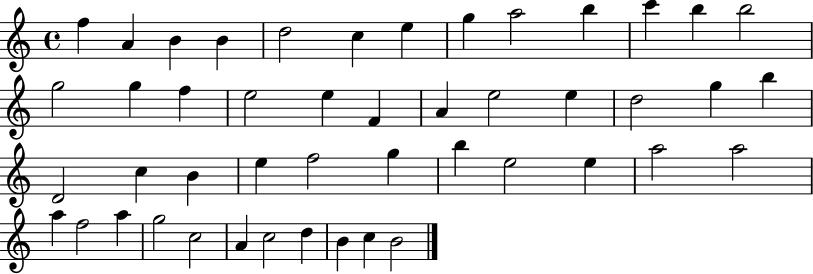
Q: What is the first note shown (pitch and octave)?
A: F5